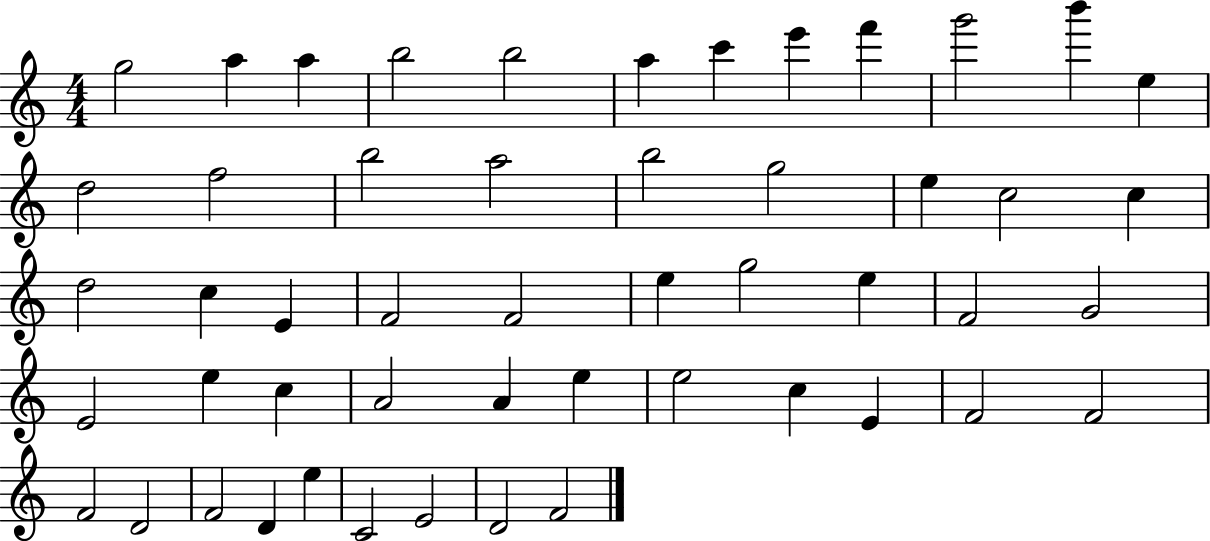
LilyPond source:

{
  \clef treble
  \numericTimeSignature
  \time 4/4
  \key c \major
  g''2 a''4 a''4 | b''2 b''2 | a''4 c'''4 e'''4 f'''4 | g'''2 b'''4 e''4 | \break d''2 f''2 | b''2 a''2 | b''2 g''2 | e''4 c''2 c''4 | \break d''2 c''4 e'4 | f'2 f'2 | e''4 g''2 e''4 | f'2 g'2 | \break e'2 e''4 c''4 | a'2 a'4 e''4 | e''2 c''4 e'4 | f'2 f'2 | \break f'2 d'2 | f'2 d'4 e''4 | c'2 e'2 | d'2 f'2 | \break \bar "|."
}